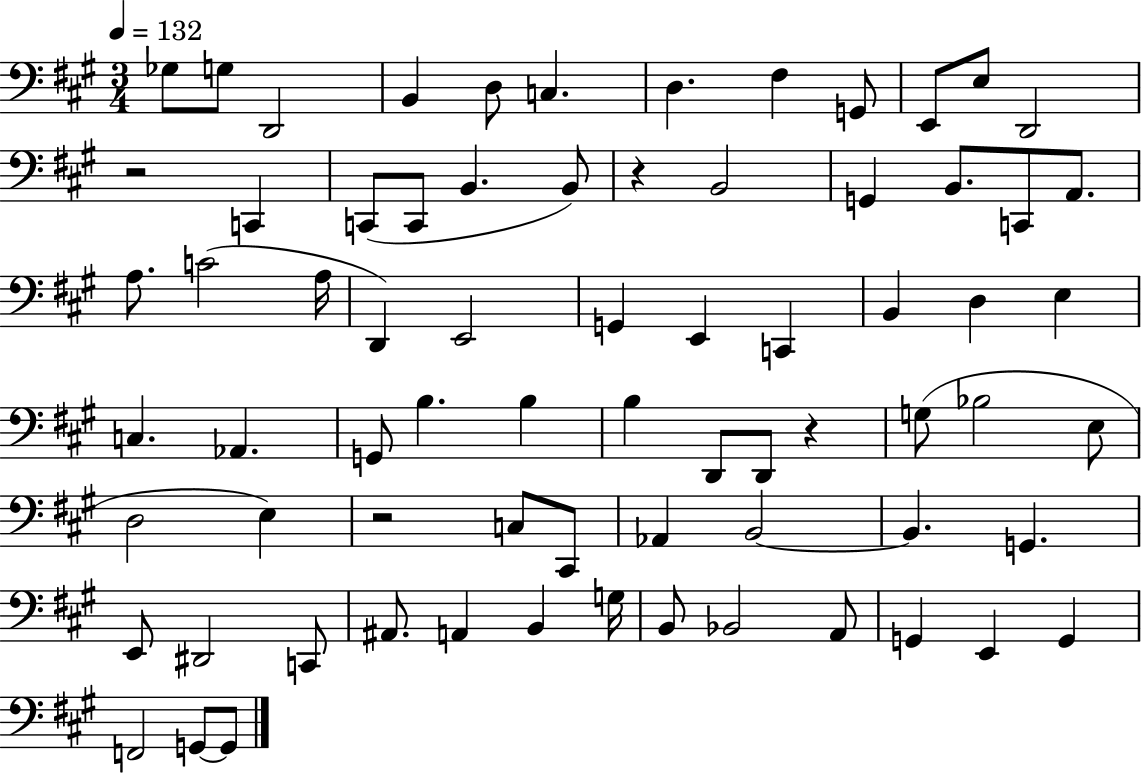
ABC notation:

X:1
T:
M:3/4
L:1/8
Q:1/4=132
K:A clef=bass
_G, =G, D,,4 | B,,2 D, =C,3 | D,3 F,2 =G,, | E,, E, D,,4 |
z4 =C,,2 | (=C,, =C,, B,,3 B,,) | z2 B,,4 | =G,,2 B,,3/2 =C,, A,,3/2 |
A,3/2 (=C4 A,/2 | D,,2) E,,4 | =G,,2 E,,2 =C,,2 | B,,2 D,2 E,2 |
=C,3 _A,,3 | =G,, B,3 B,2 | B,2 D,, D,, z2 | (=G, _B,4 E, |
D,4 E,2) | z4 =C, ^C,, | _A,,2 B,,4- | B,,3 =G,,3 |
E,, ^D,,4 =C,, | ^A,,3/2 =A,,2 B,,2 =G,/2 | B,, _B,,4 A,, | =G,,2 E,,2 =G,,2 |
=F,,4 =G,,- =G,, |]